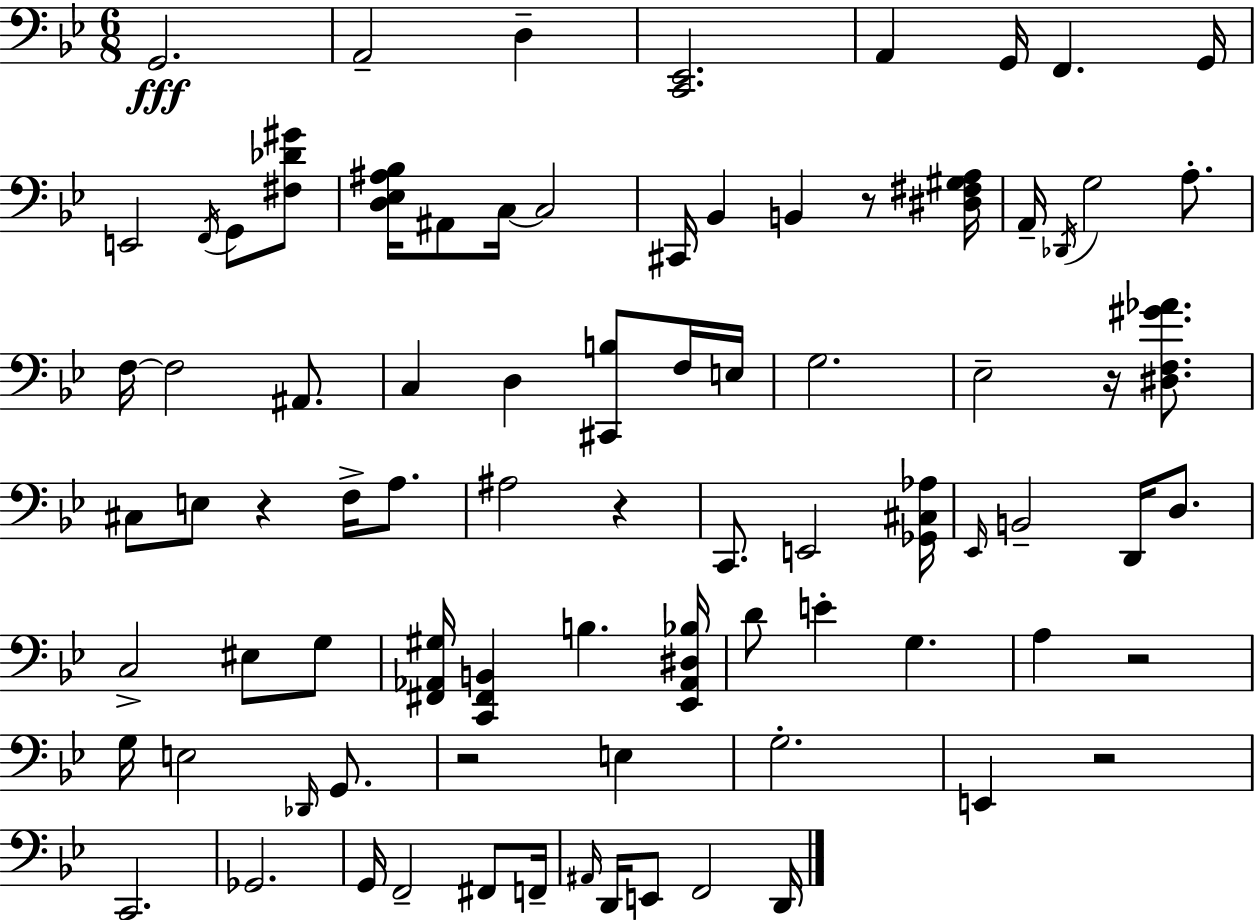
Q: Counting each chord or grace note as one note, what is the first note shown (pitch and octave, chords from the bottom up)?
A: G2